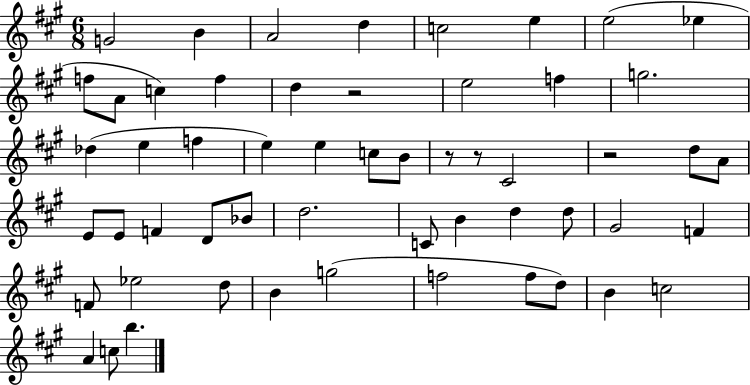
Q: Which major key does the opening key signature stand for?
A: A major